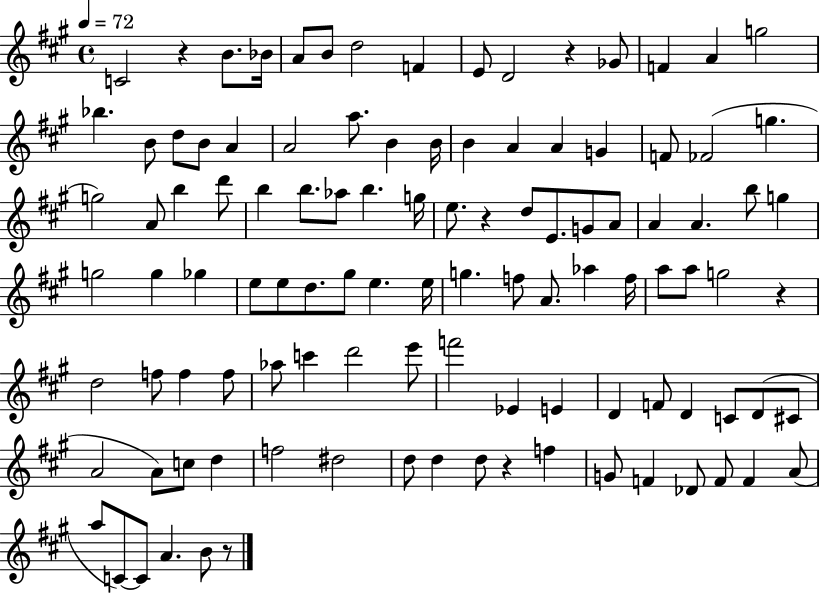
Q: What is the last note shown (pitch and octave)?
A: B4